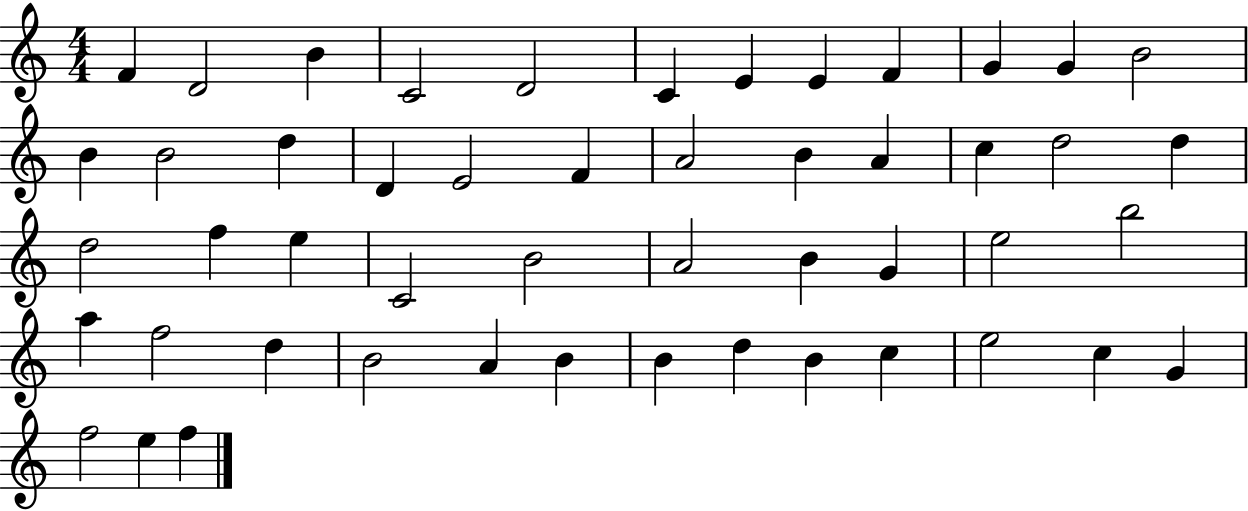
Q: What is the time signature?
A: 4/4